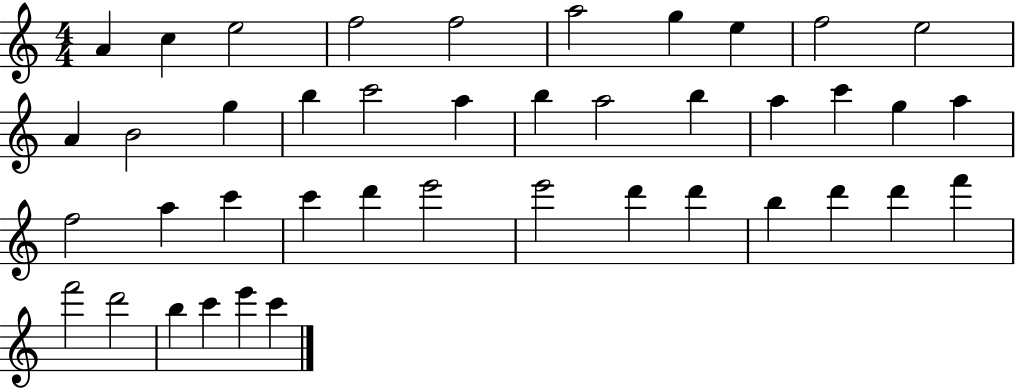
{
  \clef treble
  \numericTimeSignature
  \time 4/4
  \key c \major
  a'4 c''4 e''2 | f''2 f''2 | a''2 g''4 e''4 | f''2 e''2 | \break a'4 b'2 g''4 | b''4 c'''2 a''4 | b''4 a''2 b''4 | a''4 c'''4 g''4 a''4 | \break f''2 a''4 c'''4 | c'''4 d'''4 e'''2 | e'''2 d'''4 d'''4 | b''4 d'''4 d'''4 f'''4 | \break f'''2 d'''2 | b''4 c'''4 e'''4 c'''4 | \bar "|."
}